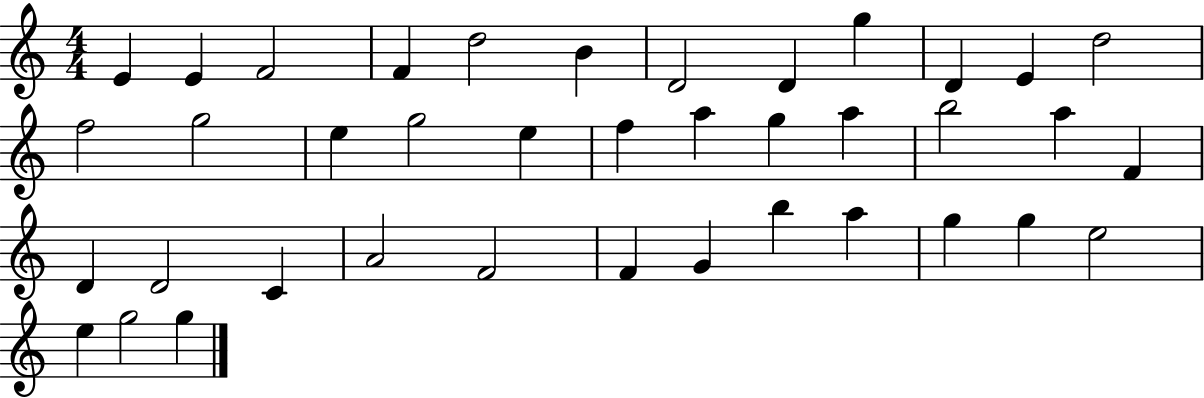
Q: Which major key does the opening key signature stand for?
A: C major